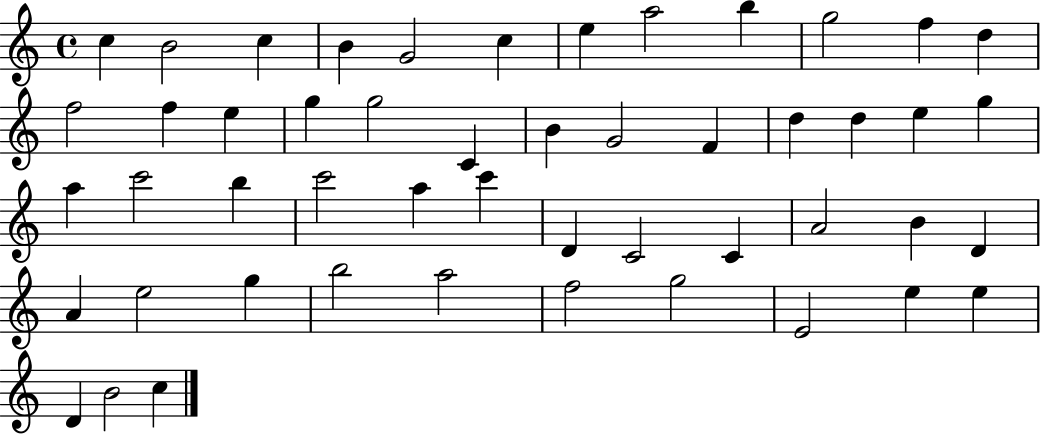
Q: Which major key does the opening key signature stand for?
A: C major